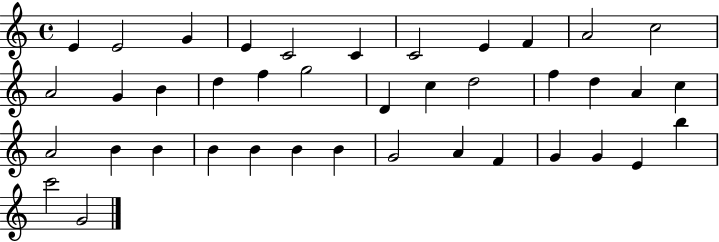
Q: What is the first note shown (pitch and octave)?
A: E4